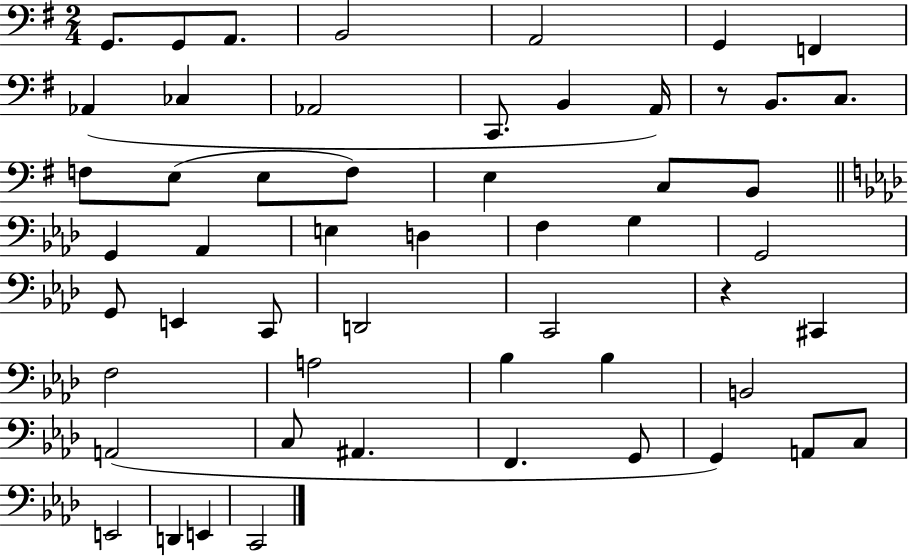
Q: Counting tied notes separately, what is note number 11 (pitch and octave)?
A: C2